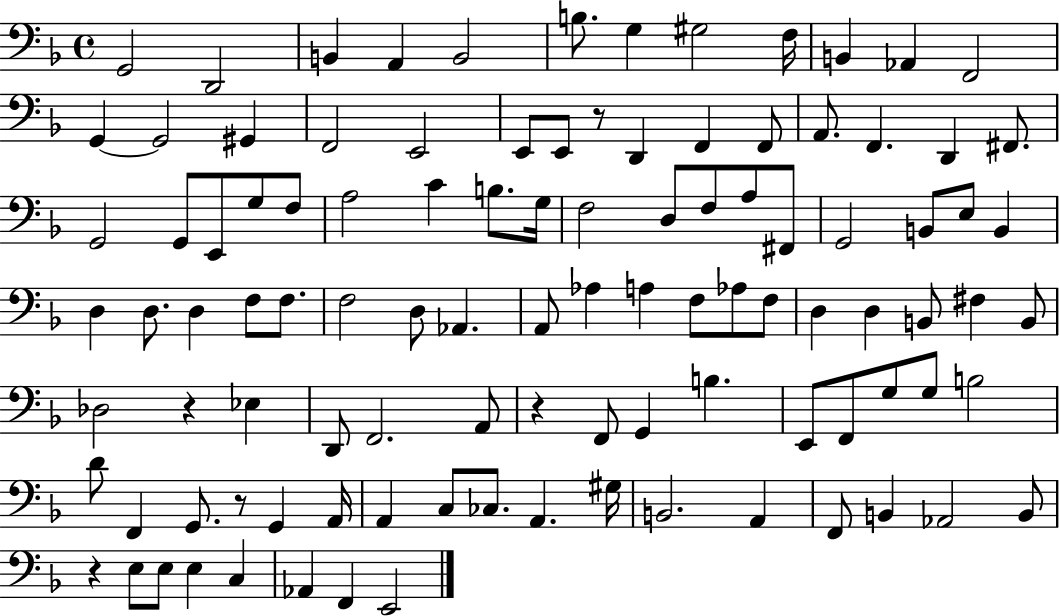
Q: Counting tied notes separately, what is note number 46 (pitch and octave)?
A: D3